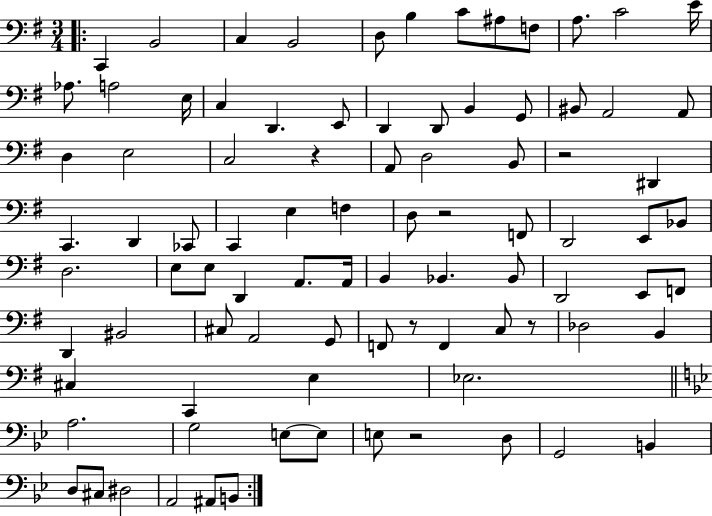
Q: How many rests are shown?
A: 6